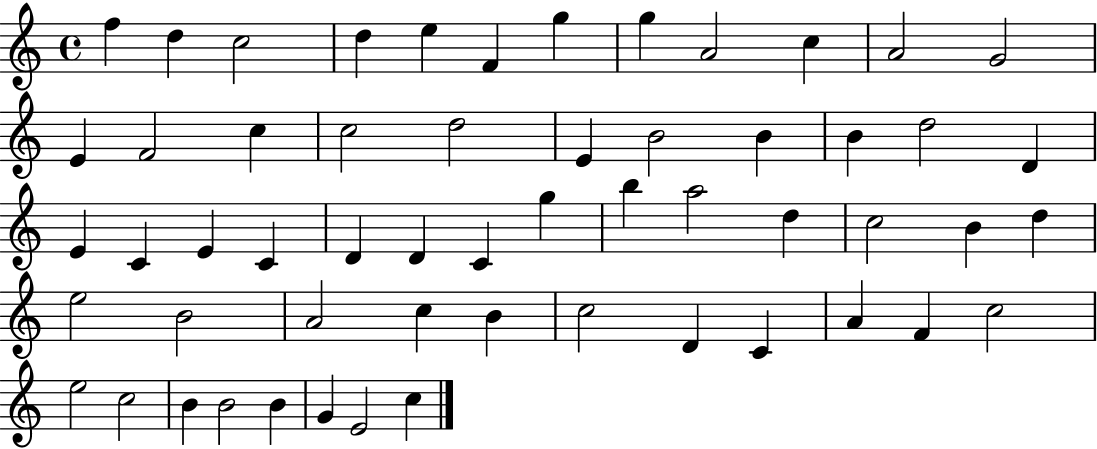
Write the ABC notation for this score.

X:1
T:
M:C
L:1/8
K:C
f2 d2 c4 | d2 e2 F2 g2 | g2 A4 c2 | A4 G4 |
E2 F4 c2 | c4 d4 | E2 B4 B2 | B2 d4 D2 |
E2 C2 E2 C2 | D2 D2 C2 g2 | b2 a4 d2 | c4 B2 d2 |
e4 B4 | A4 c2 B2 | c4 D2 C2 | A2 F2 c4 |
e4 c4 | B2 B4 B2 | G2 E4 c2 |]